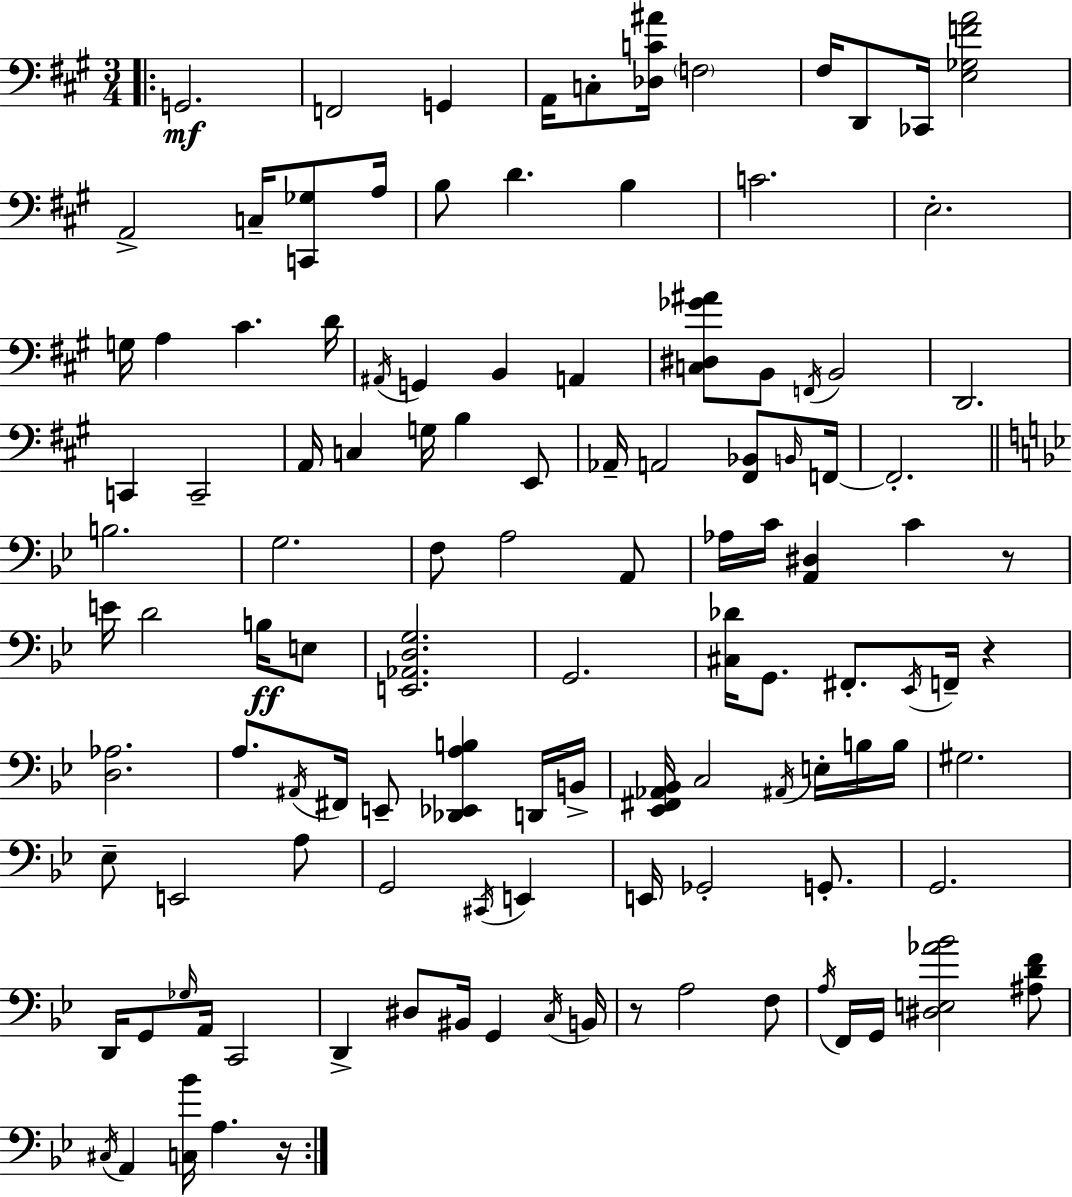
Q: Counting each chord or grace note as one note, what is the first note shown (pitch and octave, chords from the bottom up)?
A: G2